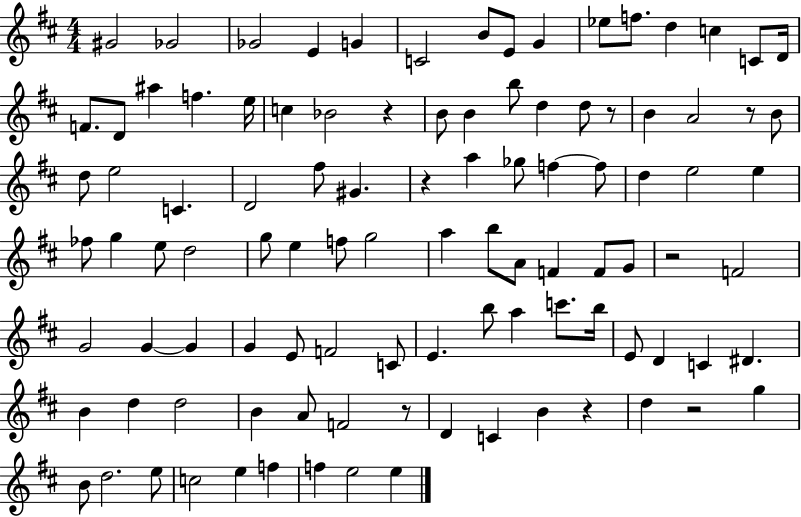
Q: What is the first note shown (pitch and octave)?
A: G#4